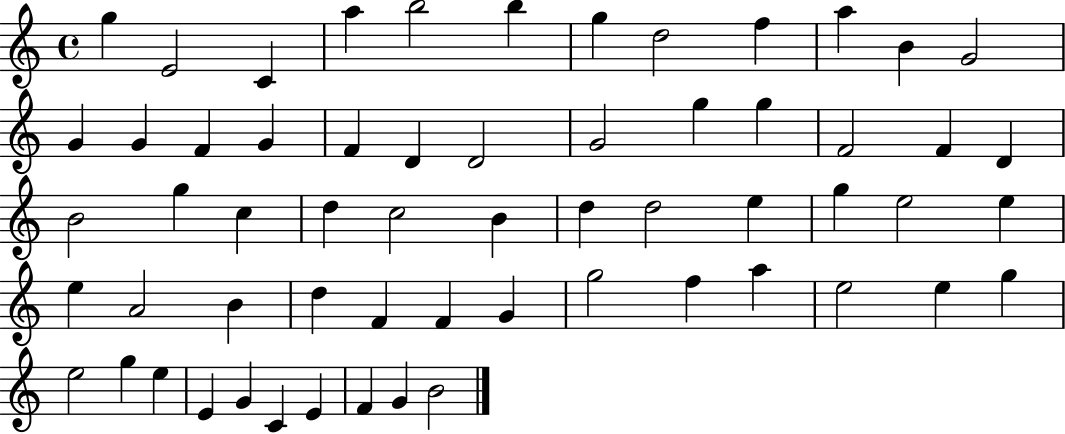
X:1
T:
M:C
L:1/8
K:C
g2 E4 C2 | a2 b4 b2 | g2 d4 f2 | a2 B2 G4 |
G2 G2 F2 G2 | F2 D2 D4 | G4 g2 g2 | F4 F2 D2 |
B4 g2 c2 | d2 c4 B2 | d2 d4 e2 | g2 e4 e2 |
e2 A4 B2 | d2 F2 F2 G2 | g4 f2 a2 | e4 e2 g2 |
e4 g2 e2 | E2 G2 C2 E2 | F2 G2 B4 |]